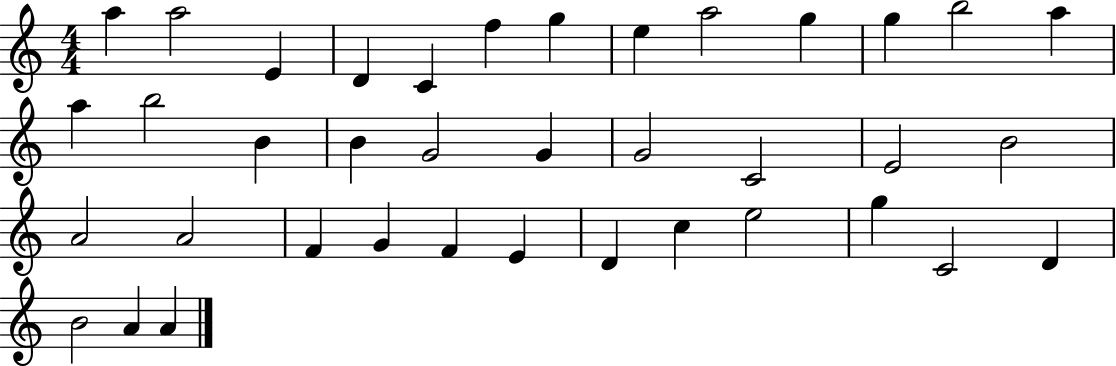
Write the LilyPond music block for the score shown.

{
  \clef treble
  \numericTimeSignature
  \time 4/4
  \key c \major
  a''4 a''2 e'4 | d'4 c'4 f''4 g''4 | e''4 a''2 g''4 | g''4 b''2 a''4 | \break a''4 b''2 b'4 | b'4 g'2 g'4 | g'2 c'2 | e'2 b'2 | \break a'2 a'2 | f'4 g'4 f'4 e'4 | d'4 c''4 e''2 | g''4 c'2 d'4 | \break b'2 a'4 a'4 | \bar "|."
}